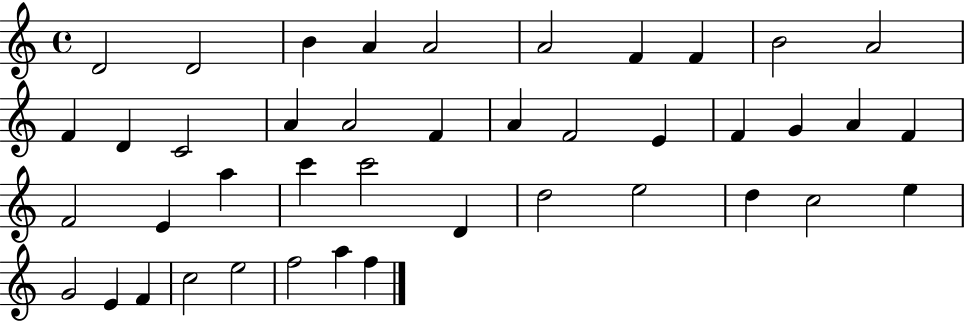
{
  \clef treble
  \time 4/4
  \defaultTimeSignature
  \key c \major
  d'2 d'2 | b'4 a'4 a'2 | a'2 f'4 f'4 | b'2 a'2 | \break f'4 d'4 c'2 | a'4 a'2 f'4 | a'4 f'2 e'4 | f'4 g'4 a'4 f'4 | \break f'2 e'4 a''4 | c'''4 c'''2 d'4 | d''2 e''2 | d''4 c''2 e''4 | \break g'2 e'4 f'4 | c''2 e''2 | f''2 a''4 f''4 | \bar "|."
}